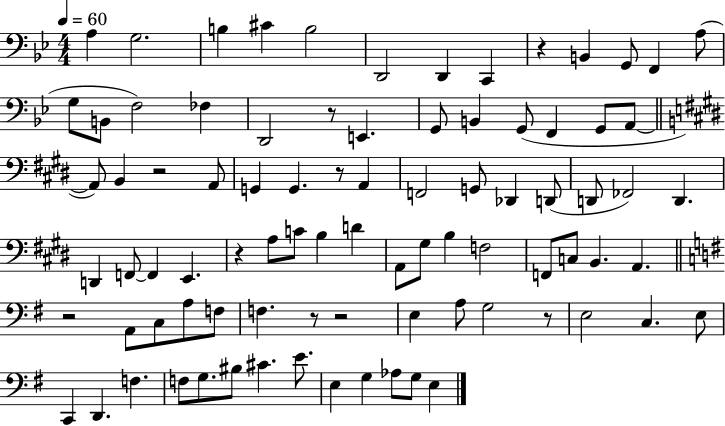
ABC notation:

X:1
T:
M:4/4
L:1/8
Q:1/4=60
K:Bb clef=bass
A,2 G,6 | =B,2 ^C2 =B,4 | D,,4 D,,2 C,,2 | z2 =B,,2 G,, F,,2 (A, |
G, =B,, F,4) _F,2 | D,,4 z =E,,3 | G,, =B,,2 (G,, F,,2 G,, A,,- ||
K:E clef=bass
A,,) B,,2 z4 A,, | =G,,2 =G,,3 z A,,2 | =F,,4 =G,, _D,,2 (=D,, | =D,, _F,,4) =D,,3 |
=D,,2 =F,,- =F,,2 E,,3 | z2 A, =C B,2 =D2 | A,, G, B,2 =F,4 | =F,, =C, B,,3 A,,3 ||
K:Em clef=bass
z4 A,, C, A, =F, | =F,3 z z4 | E,2 A, G,4 z | E,4 C,3 E, |
C,,2 D,,3 =F,3 | =F, G,3/2 ^B, ^C3 E3/2 | E,2 G,2 _A, G, E,2 |]